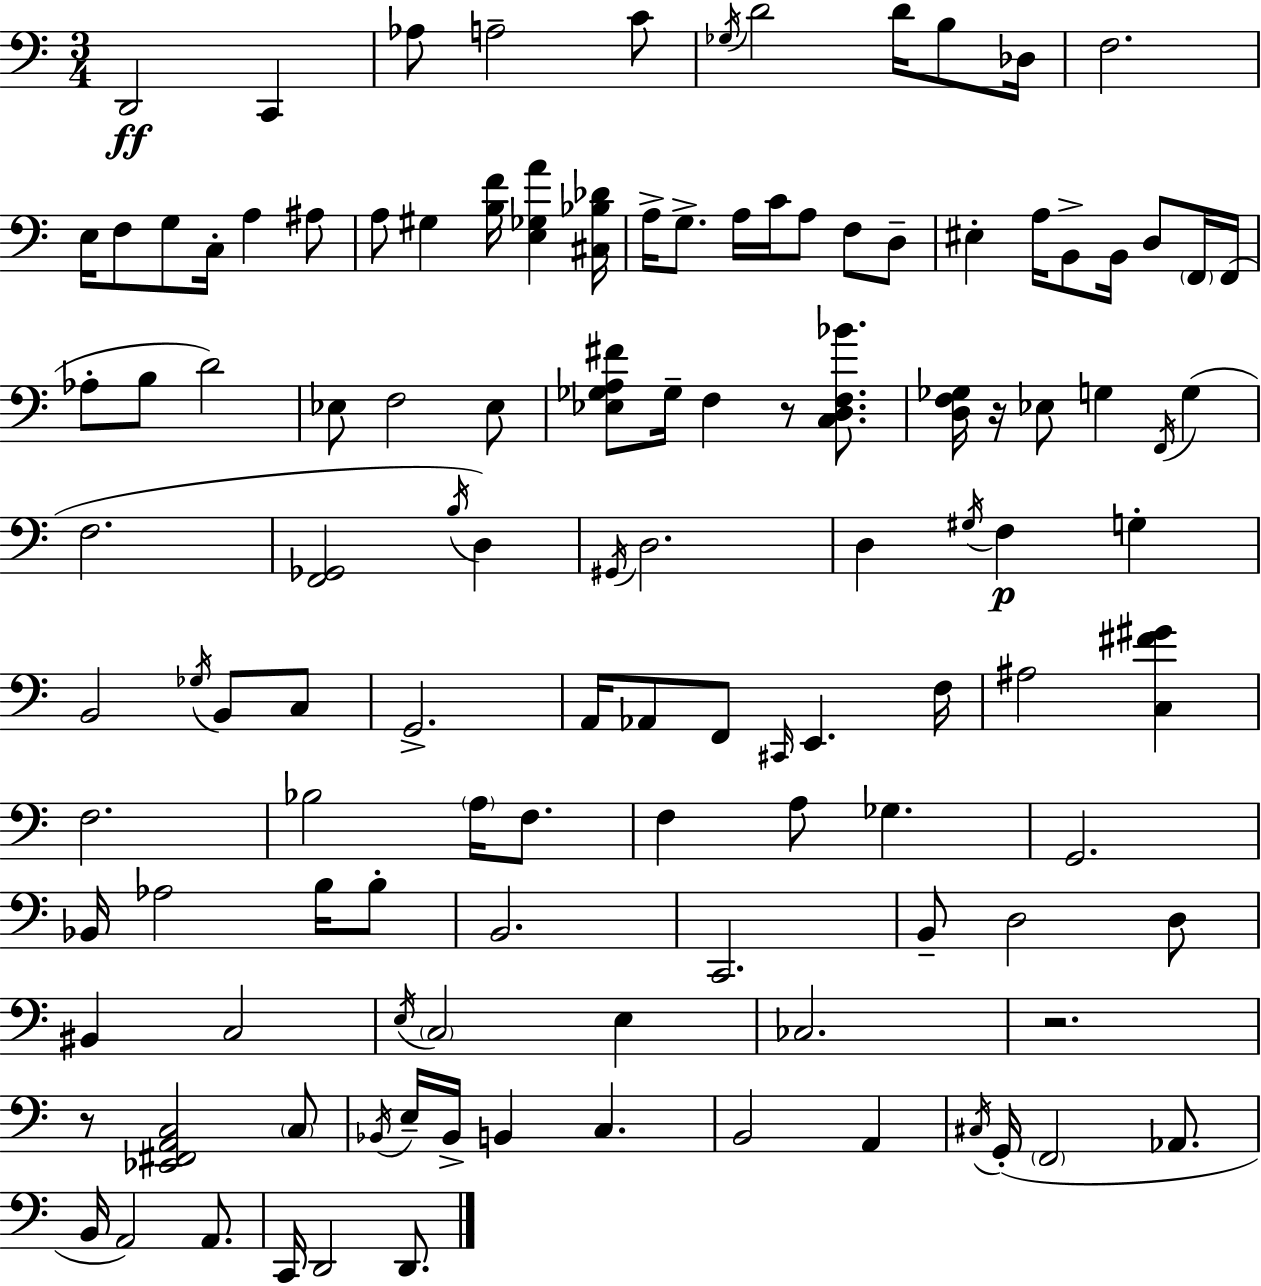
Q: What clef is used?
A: bass